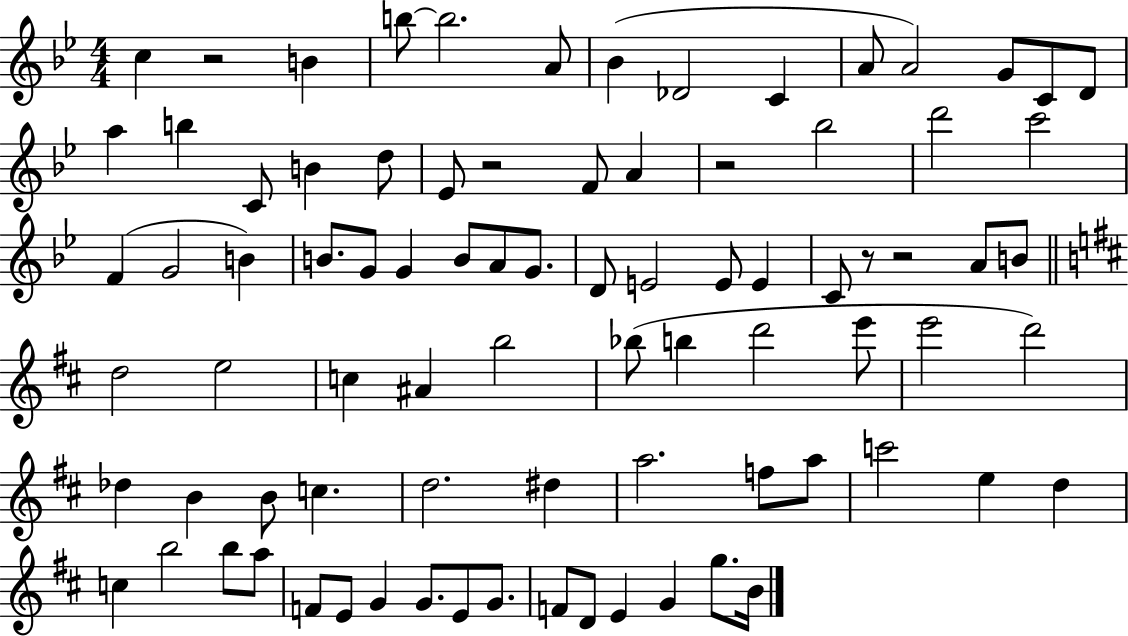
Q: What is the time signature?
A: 4/4